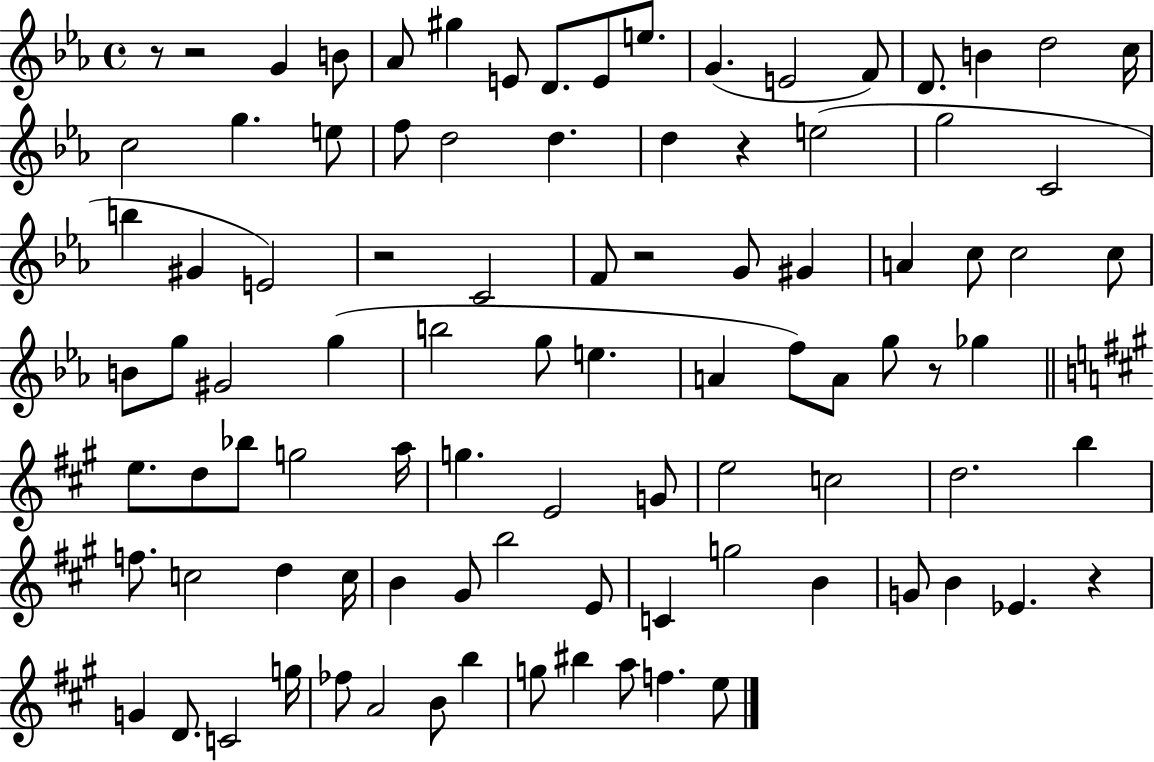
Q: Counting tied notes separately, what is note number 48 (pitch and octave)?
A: Gb5